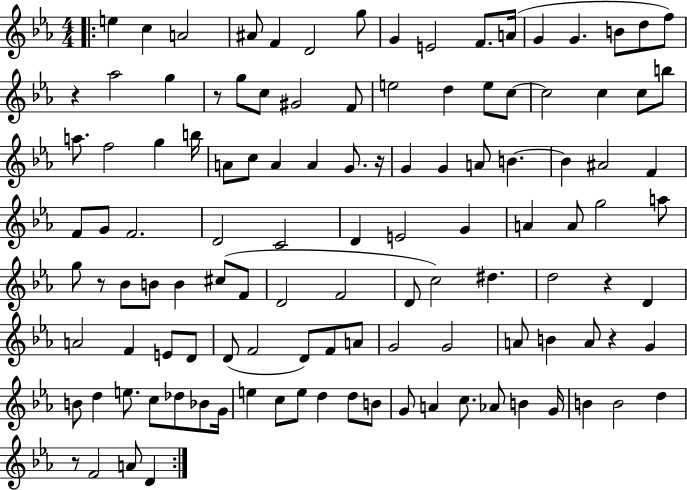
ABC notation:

X:1
T:
M:4/4
L:1/8
K:Eb
|: =e2 c2 =A4 | ^A F2 D4 g | G2 =E4 F3/2 (=A/2 | G2 G3 =B d f) |
z2 a4 g2 | z g c ^G4 F | =e4 d2 =e c- | c4 c2 c =b |
=a3/2 f4 g2 =b/2 | =A c =A2 =A2 G3/2 z/2 | G2 G2 =A =B3- | =B2 ^A4 F2 |
F G F6 | D4 C4 | D2 =E4 G2 | =A2 =A g4 =a |
g z B =B =B2 (^c F | D4 F4 | D c4) ^d3 | d4 z2 D2 |
=A4 F2 =E D | (D F4 D) F =A | G4 G4 | =A =B2 =A z2 G2 |
=B d2 =e3/2 c _d _B G/2 | =e2 c =e d2 d =B | G =A2 c3/2 _A =B2 G/2 | =B2 =B4 d2 |
z F4 =A D2 :|